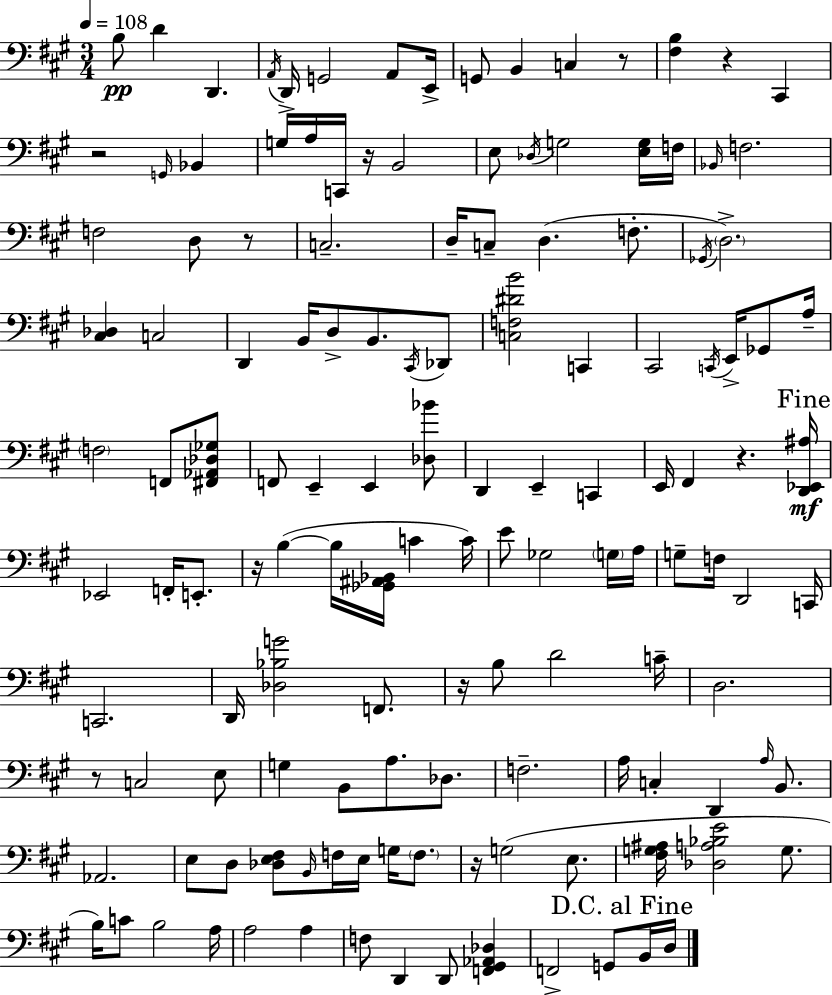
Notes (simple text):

B3/e D4/q D2/q. {A2/s} D2/s G2/h A2/e E2/s G2/e B2/q C3/q R/e [F#3,B3]/q R/q C#2/q R/h {G2/s} Bb2/q G3/s A3/s C2/s R/s B2/h E3/e {Db3/s} G3/h [E3,G3]/s F3/s {Bb2/s} F3/h. F3/h D3/e R/e C3/h. D3/s C3/e D3/q. F3/e. {Gb2/s} D3/h. [C#3,Db3]/q C3/h D2/q B2/s D3/e B2/e. {C#2/s} Db2/e [C3,F3,D#4,B4]/h C2/q C#2/h {C2/s} E2/s Gb2/e A3/s F3/h F2/e [F#2,Ab2,Db3,Gb3]/e F2/e E2/q E2/q [Db3,Bb4]/e D2/q E2/q C2/q E2/s F#2/q R/q. [D2,Eb2,A#3]/s Eb2/h F2/s E2/e. R/s B3/q B3/s [Gb2,A#2,Bb2]/s C4/q C4/s E4/e Gb3/h G3/s A3/s G3/e F3/s D2/h C2/s C2/h. D2/s [Db3,Bb3,G4]/h F2/e. R/s B3/e D4/h C4/s D3/h. R/e C3/h E3/e G3/q B2/e A3/e. Db3/e. F3/h. A3/s C3/q D2/q {A3/s} B2/e. Ab2/h. E3/e D3/e [Db3,E3,F#3]/e {B2/s} F3/s E3/s G3/s F3/e. R/s G3/h E3/e. [F#3,G3,A#3]/s [Db3,A3,Bb3,E4]/h G3/e. B3/s C4/e B3/h A3/s A3/h A3/q F3/e D2/q D2/e [F2,G#2,Ab2,Db3]/q F2/h G2/e B2/s D3/s